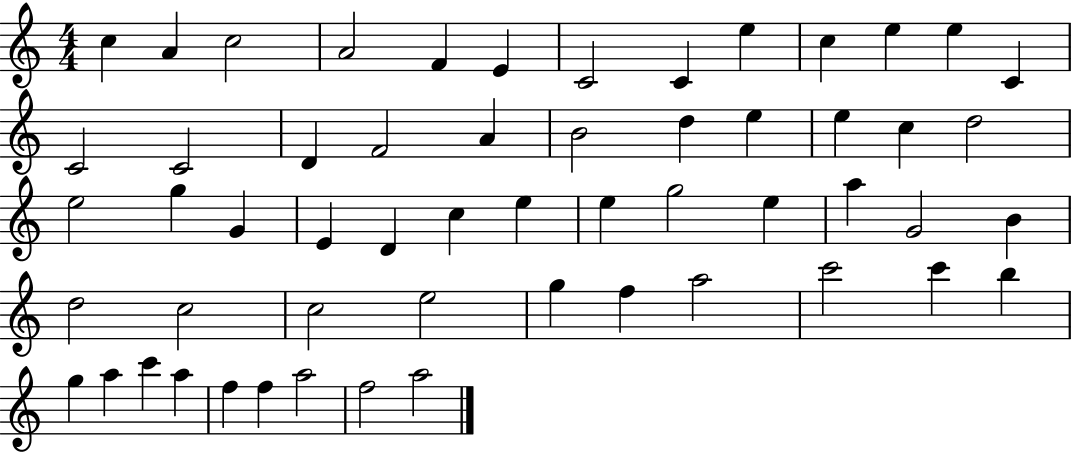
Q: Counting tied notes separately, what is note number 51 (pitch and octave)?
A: A5